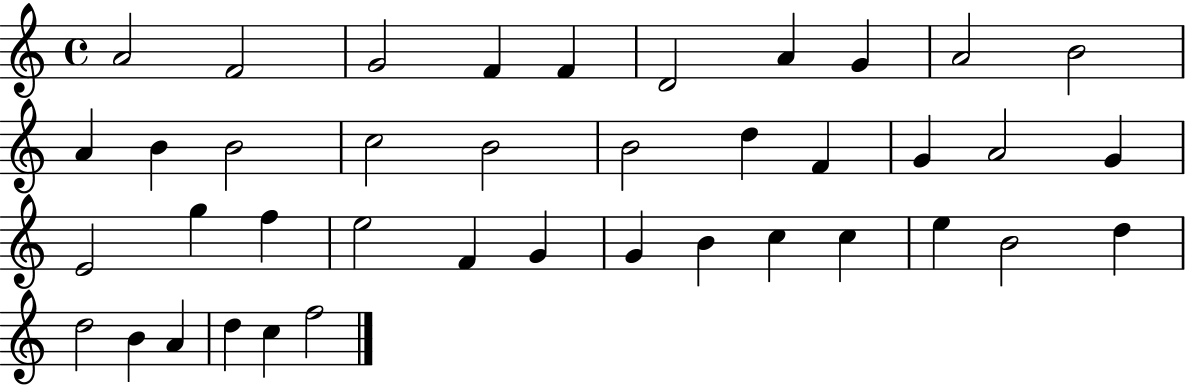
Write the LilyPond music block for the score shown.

{
  \clef treble
  \time 4/4
  \defaultTimeSignature
  \key c \major
  a'2 f'2 | g'2 f'4 f'4 | d'2 a'4 g'4 | a'2 b'2 | \break a'4 b'4 b'2 | c''2 b'2 | b'2 d''4 f'4 | g'4 a'2 g'4 | \break e'2 g''4 f''4 | e''2 f'4 g'4 | g'4 b'4 c''4 c''4 | e''4 b'2 d''4 | \break d''2 b'4 a'4 | d''4 c''4 f''2 | \bar "|."
}